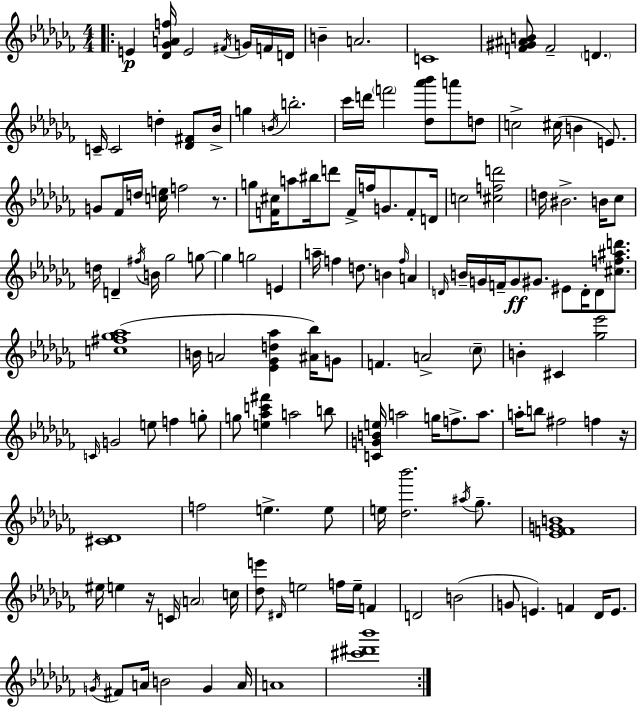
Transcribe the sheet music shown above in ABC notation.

X:1
T:
M:4/4
L:1/8
K:Abm
|: !p!=E2 [DG=A=f]/2 =E4 {/^F/2} =G/2 =F/2 =D/2 | !tenuto!=B2 =A6 | =C8 | [=F^G^A=B] !tenuto!=F4 =D3 |
!tenuto!=C/2 =C4 .=d2 [_D^F] !accent!B/2 | =g2 {/=B/2} .=b6 | c'/2 =d'/2 =f'4 [_da'b'] =a' =d | !accent!=c4 (^c/2 =B2 =E3/2) |
=G F/2 =d/2 [=c=e]/2 =f4 z3/2 | =g [=F^c]/2 =a ^b/2 =d' !accent!=F/2 =f/2 =G3/2 .=F =D/2 | =c4 [^c=f=d']4 | =d/2 !accent!^B6 =B/2 c |
=d/2 !tenuto!=D2 {/^f/2} =B/2 g4 =g- | =g2 =g4 =E2 | !tenuto!=a/2 =f2 =d3/2 =B2 {=f/2} =A2 | {=D/2} !tenuto!=B/2 =G/2 !tenuto!=F/2 !ff!=G ^G3/2 ^E .=D/2 =D [^c=f^a=d']3/2 |
([=c^fga]8 | =B/2 =A4 [EG=d_a]2 [^A_b]/2) =G | =F3 !accent!=A4 !tenuto!c | .=B2 ^C2 [ge']4 |
{=C/2} =G4 =e =f2 .=g | =g [=ea=c'^f']2 =a4 =b | [=C=G=B=e]/2 =a4 =g/2 !accent!=f3/2 =a3/2 | .=a/2 =b ^f4 =f2 z/2 |
[^CD]8 | =f4 !accent!=e3 =e | =e/2 [db']6 {/^a/2} !tenuto!g3/2 | [E=F=G=B]8 |
^e/2 =e2 z/2 =C/2 =A4 =c/2 | [d=e'] {^D/2} =e4 =f/2 !tenuto!=e/2 =F2 | =D4 (=B4 | =G =E3) =F2 D/2 =E3/2 |
{/=G/2} ^F =A/2 =B4 =G2 =A/2 | =A8 | [^c'^d'b']8 :|